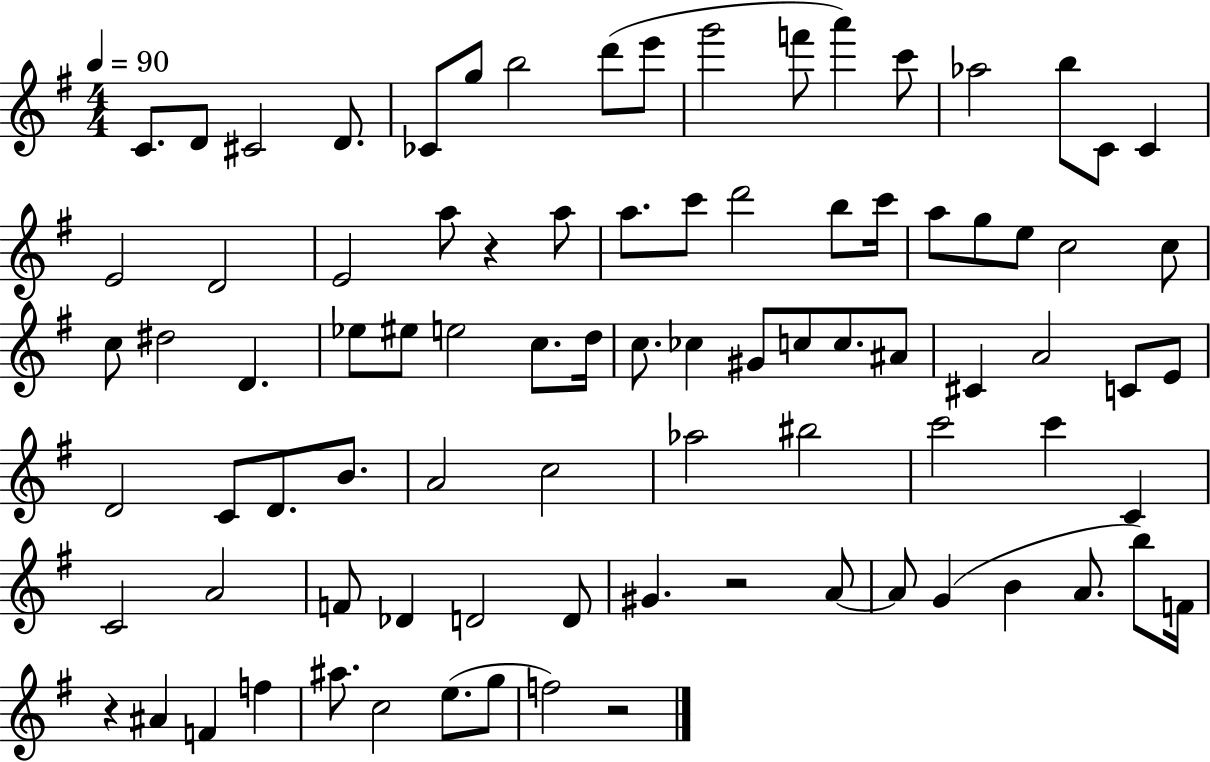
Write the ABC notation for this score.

X:1
T:
M:4/4
L:1/8
Q:1/4=90
K:G
C3/2 D ^C4 D3/2 | _C g b4 (d' e' | g'4 =f' a'2) c' | _a4 b C C2 |
E4 D4 | E4 a z2 a | a3/2 c' d'4 b c'/2 | a g e c4 c |
c ^d4 =D3 | _e ^e =e4 c3/2 d/2 | c3/2 _c2 ^G =c =c3/2 ^A | ^C2 A4 =C E |
D4 C D3/2 B3/2 | A4 c4 | _a4 ^b4 | c'4 c'2 C2 |
C4 A4 | =F _D2 =D4 =D | ^G3 z4 A- | A (G2 B2 A3/2 b) =F/2 |
z2 ^A2 =F2 =f2 | ^a3/2 c4 (e3/2 g | =f4) z4 |]